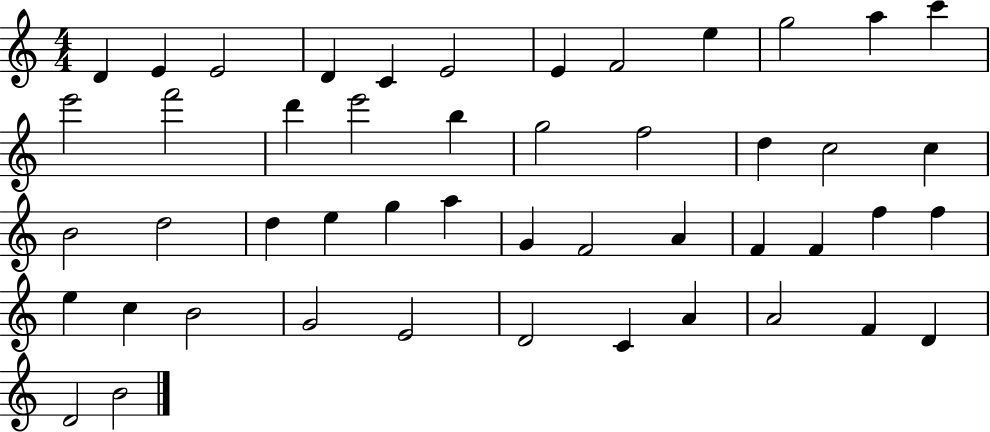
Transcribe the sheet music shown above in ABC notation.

X:1
T:
M:4/4
L:1/8
K:C
D2 E2 E4 | D2 C2 E4 | E2 F4 e2 | g4 a2 c'2 |
e'4 f'4 | d'2 e'4 b2 | g4 f4 | d2 c4 c2 |
B4 d4 | d2 e2 g2 a2 | G2 F4 A2 | F2 F2 f2 f2 |
e2 c2 B4 | G4 E4 | D4 C2 A2 | A4 F2 D2 |
D4 B4 |]